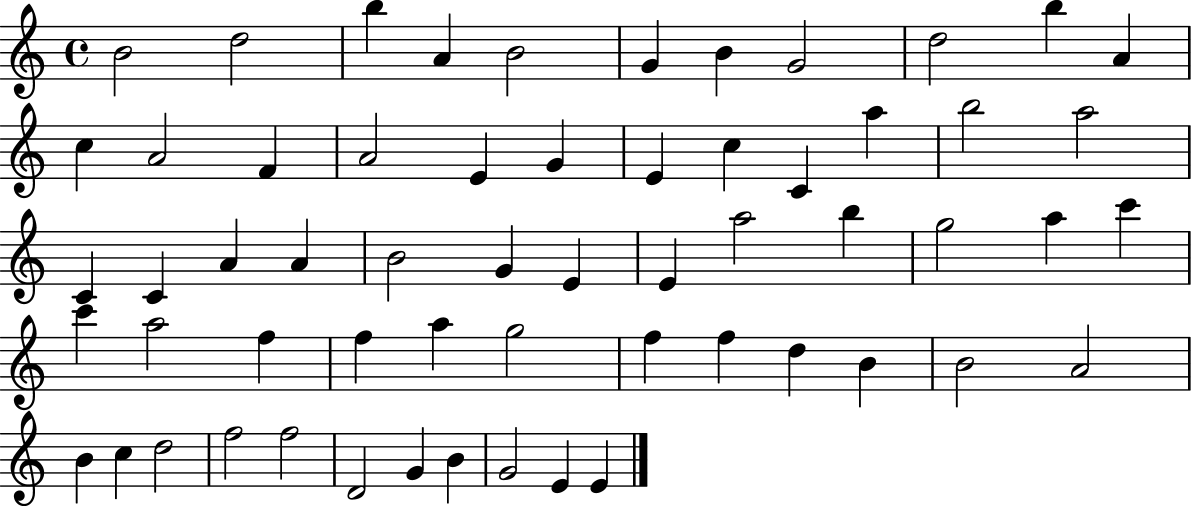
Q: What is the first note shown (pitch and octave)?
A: B4